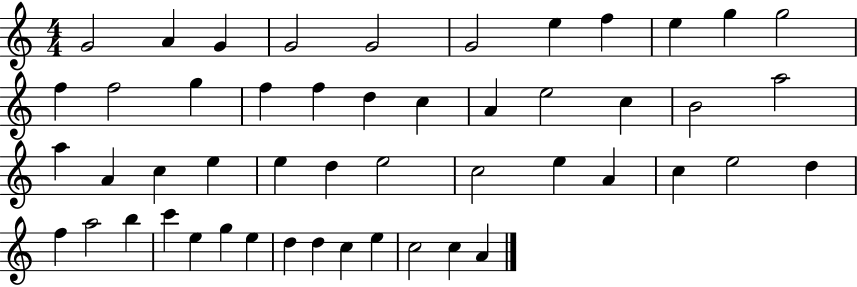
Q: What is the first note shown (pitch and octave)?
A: G4